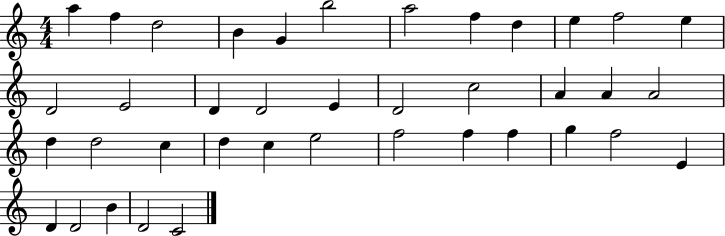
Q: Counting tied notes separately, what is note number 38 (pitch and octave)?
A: D4